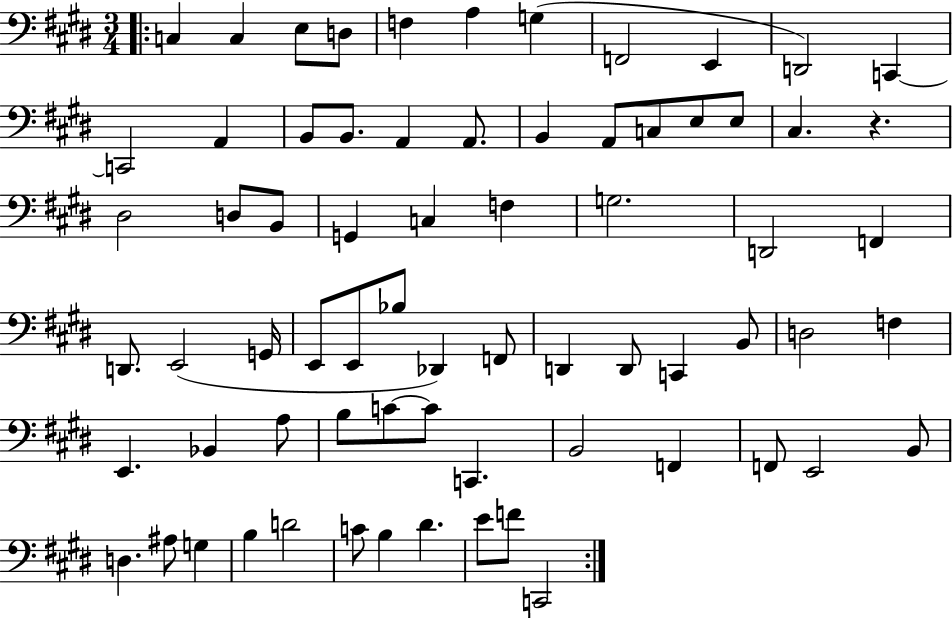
X:1
T:
M:3/4
L:1/8
K:E clef=bass
|: =C,2 =C,2 E, =D, | =F,2 A,2 (=G,2 | =F,,4 E,,2 | =D,,4) =C,,2- |
=C,,4 A,,2 | B,, B,,3/2 A,,2 A,,3/2 | B,,2 A,, =C, E, E, | C,3 z3 |
D,4 =D, B,, | =G,,2 =C,2 =F,2 | =G,6 | =D,,4 =F,,2 |
=D,,3/2 (E,,4 =G,,/2 | E,, E,, _B, _D,,2) =F,, | =D,,2 =D,, =C,,2 B,, | =D,4 =F,2 |
E,,3 _B,,2 A, | B, =C- =C =C,,3 | B,,4 =F,,2 | =F,, E,,4 B,, |
=D,3 ^A, =G,2 | B,2 =D4 | =C B,2 D3 | E =F =C,,4 :|